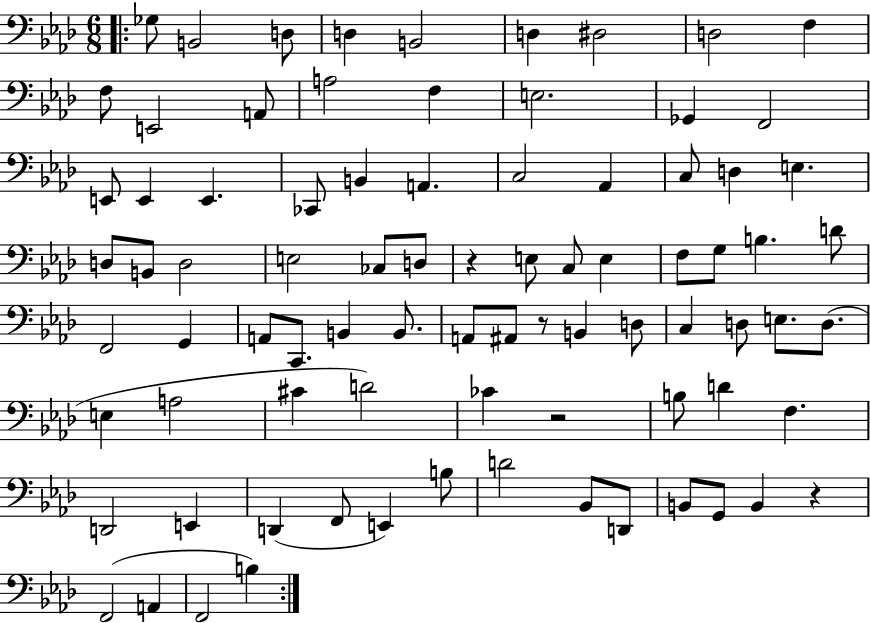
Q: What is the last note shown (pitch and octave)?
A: B3